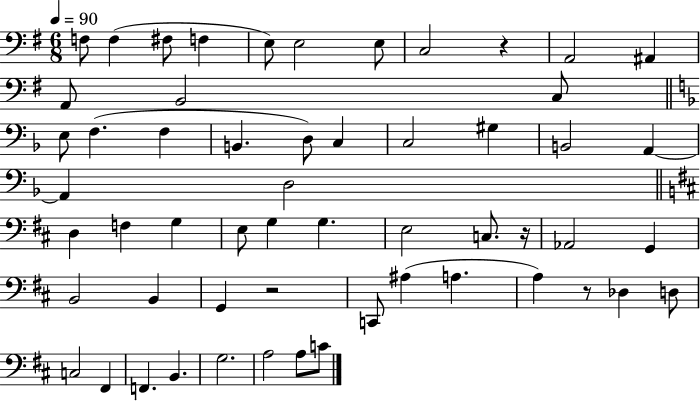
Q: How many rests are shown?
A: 4